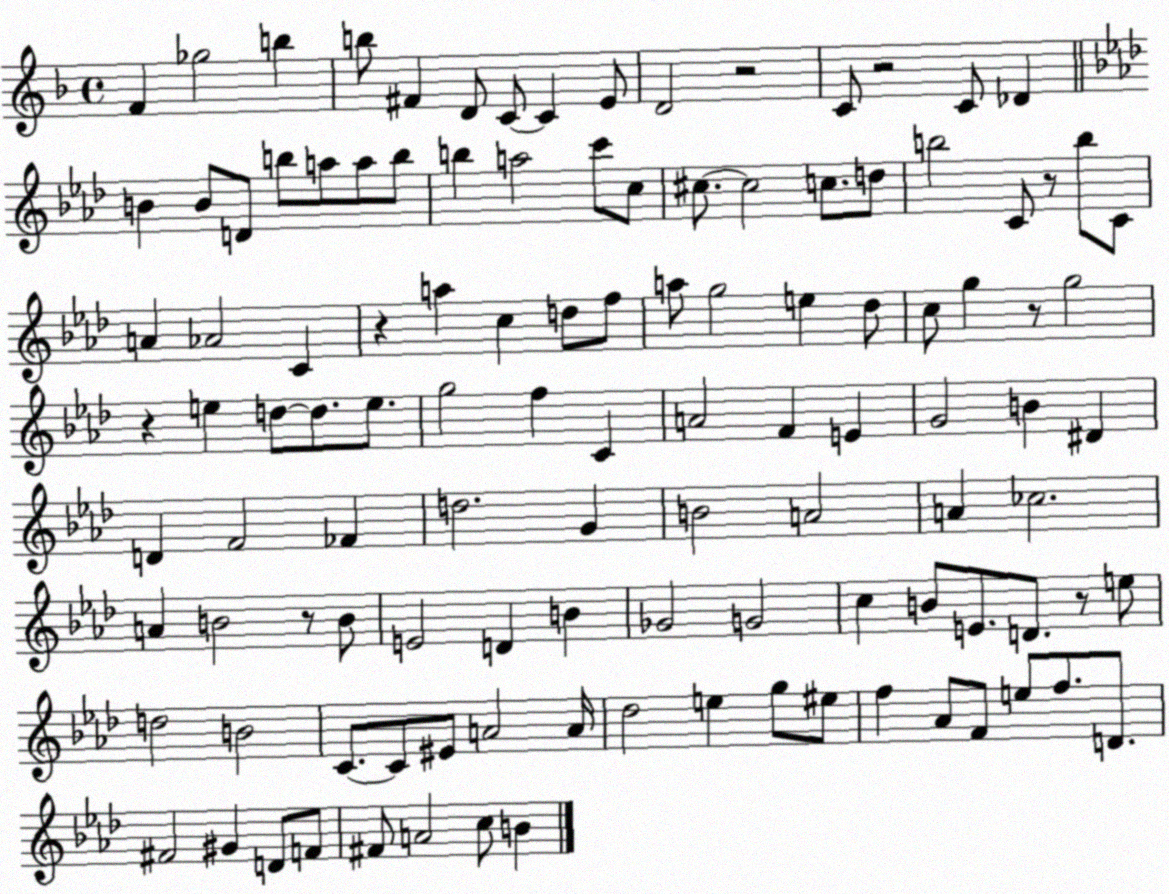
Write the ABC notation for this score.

X:1
T:
M:C
L:1/8
K:F
F2 _g4 =b2 | =b ^F2 D C- C2 E | D4 z4 | C z4 C _D2 ||
K:Fm
=B2 =B =D =b =a =a =b | =b2 =a4 c' c | ^c3/2- ^c4 =c3/2 =d | =b4 C z =b C |
=A2 _A4 C2 | z2 =a2 c2 =d f | =a g4 =e2 d | c g2 z g4 |
z2 =e2 =d- =d3/2 =e3/2 | g4 f2 C2 | =A4 F2 =E2 | G4 =B2 ^D2 |
=D2 F4 _F2 | =d6 G2 | =B4 =A4 | =A2 _c6 |
=A2 =B4 z =B | =E4 =D2 =B2 | _G4 =G4 | c2 =B =E3/2 =D3/2 z =e |
=d4 =B4 | C3/2- C ^E =A4 =A/2 | d4 =e2 g ^e | f2 A F =e f3/2 =D3/2 |
^F4 ^G2 =D =F | ^F =A4 c =B2 |]